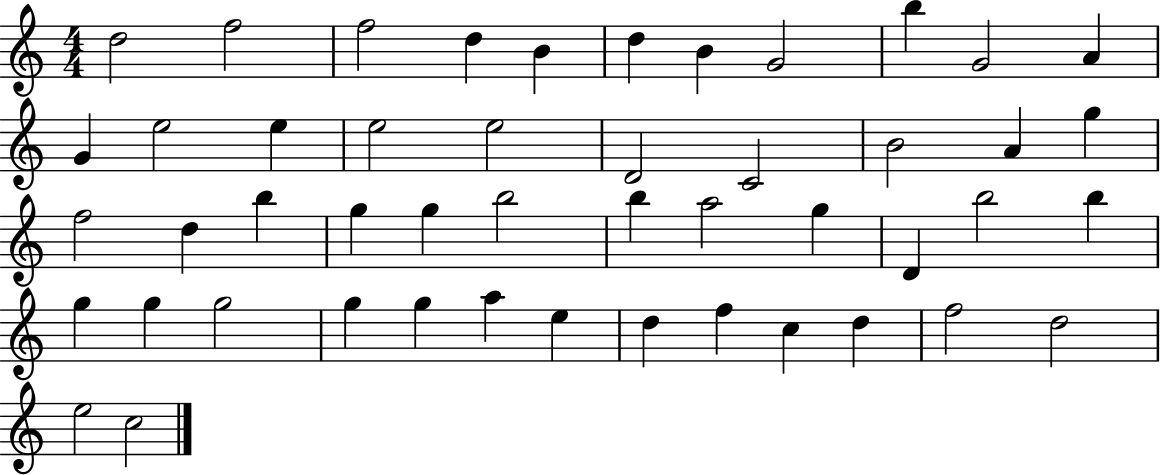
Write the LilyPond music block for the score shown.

{
  \clef treble
  \numericTimeSignature
  \time 4/4
  \key c \major
  d''2 f''2 | f''2 d''4 b'4 | d''4 b'4 g'2 | b''4 g'2 a'4 | \break g'4 e''2 e''4 | e''2 e''2 | d'2 c'2 | b'2 a'4 g''4 | \break f''2 d''4 b''4 | g''4 g''4 b''2 | b''4 a''2 g''4 | d'4 b''2 b''4 | \break g''4 g''4 g''2 | g''4 g''4 a''4 e''4 | d''4 f''4 c''4 d''4 | f''2 d''2 | \break e''2 c''2 | \bar "|."
}